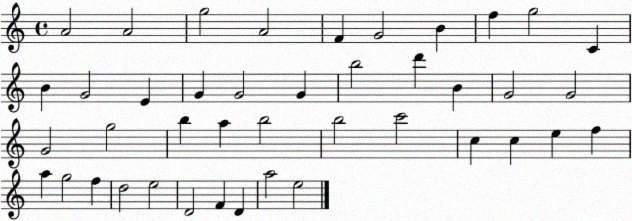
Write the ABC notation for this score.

X:1
T:
M:C
L:1/8
K:C
A4 A4 | g4 A4 | F2 G4 B2 | f2 g4 C2 |
B2 G4 E2 | G2 G4 G2 | b4 d'2 B2 | G4 G4 |
G4 g4 | b2 a2 b4 | b4 c'4 | c2 c2 e2 f2 |
a2 g4 f2 | d4 e4 | D4 F2 D2 | a4 e4 |]